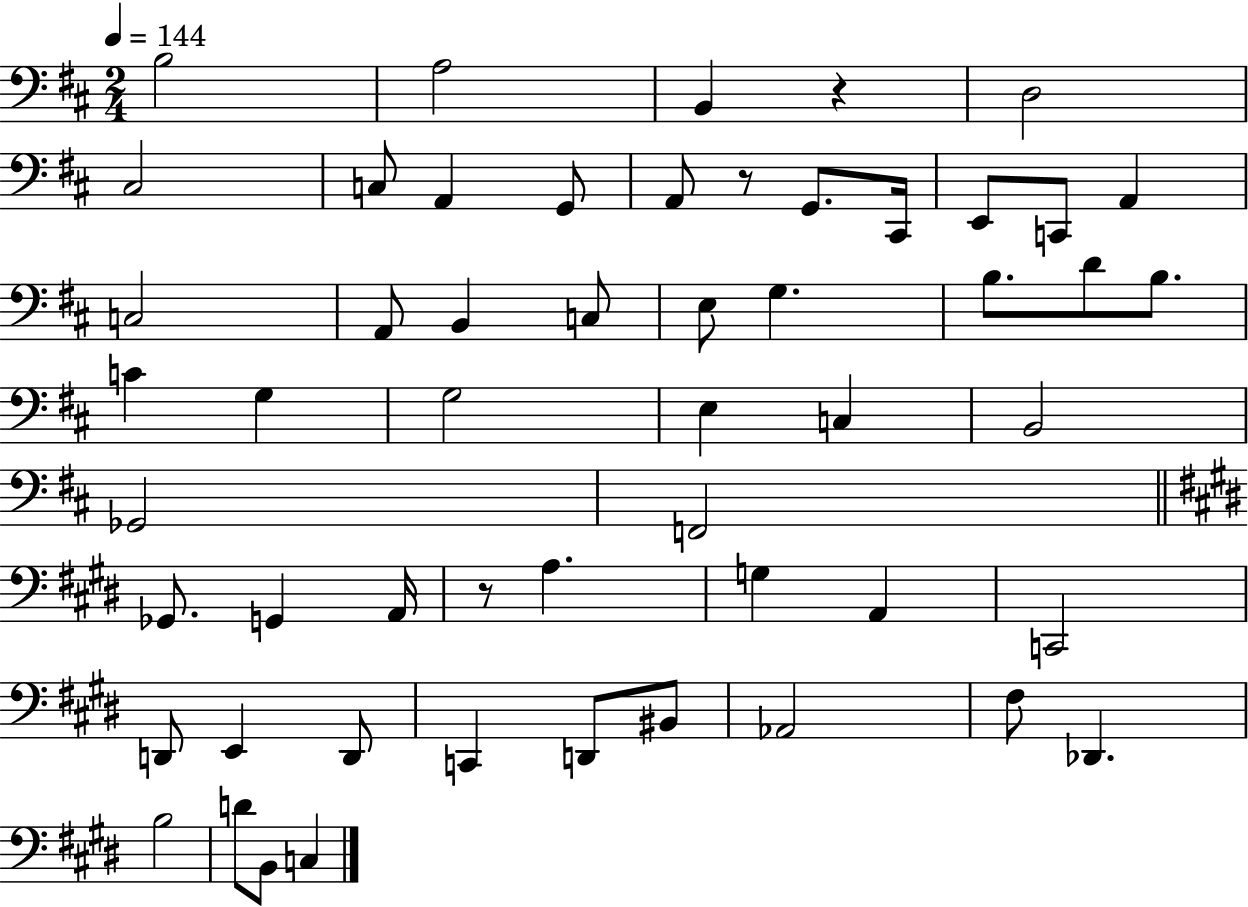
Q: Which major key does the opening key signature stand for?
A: D major